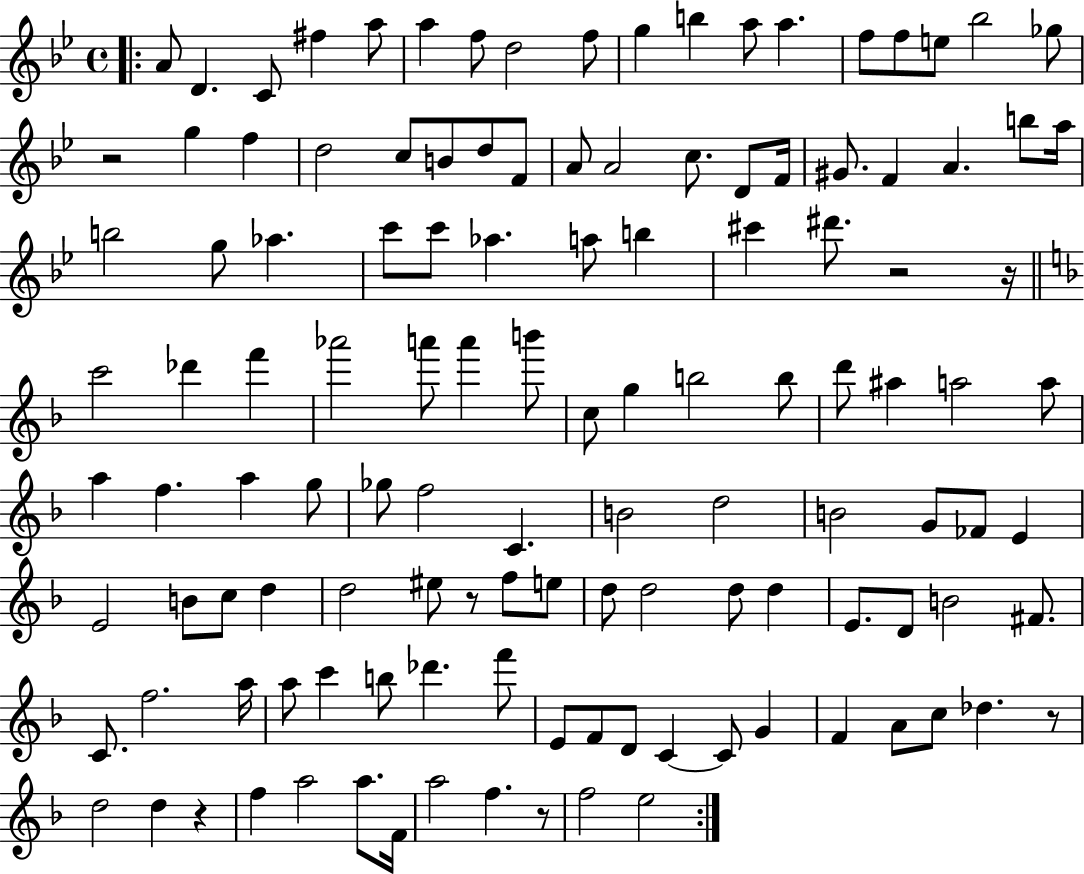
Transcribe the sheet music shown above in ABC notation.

X:1
T:
M:C
L:1/8
K:Bb
|: A D3 C ^f2 a | a2 f d4 f | g2 =b2 a a3 | f f =e b4 _g |
z4 g2 f2 | d4 c =B d F | A A4 c3/2 D F/2 | ^G3/2 F2 A3 =b a/2 |
=b4 g _a3 | c' c' _a3 =a =b2 | ^c'2 ^d'3/2 z4 z/2 ||
K:F
c'4 _d'2 f'2 | _a'4 =a' =a'2 =b' | c g2 =b4 =b | d' ^a2 =a4 =a |
a2 f3 a2 g | _g f4 C3 | =B4 d4 | =B4 G _F E2 |
E4 =B c d2 | d4 ^e z f =e | d d4 d d2 | E3/2 D =B4 ^F3/2 |
C3/2 f6 a/2 | a c'2 =b _d'3 f' | E F D C2- C G2 | F2 A c _d3 z |
d4 d2 z2 | f2 a4 a3/2 F/2 | a4 f3 z | f4 e4 :|